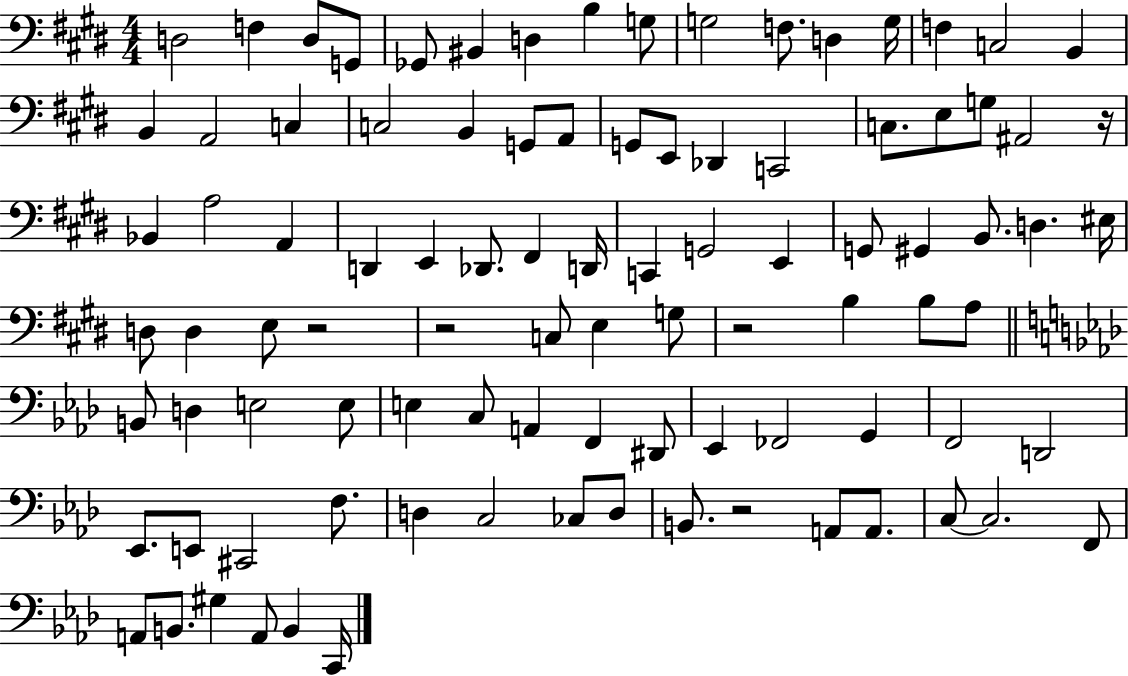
D3/h F3/q D3/e G2/e Gb2/e B#2/q D3/q B3/q G3/e G3/h F3/e. D3/q G3/s F3/q C3/h B2/q B2/q A2/h C3/q C3/h B2/q G2/e A2/e G2/e E2/e Db2/q C2/h C3/e. E3/e G3/e A#2/h R/s Bb2/q A3/h A2/q D2/q E2/q Db2/e. F#2/q D2/s C2/q G2/h E2/q G2/e G#2/q B2/e. D3/q. E#3/s D3/e D3/q E3/e R/h R/h C3/e E3/q G3/e R/h B3/q B3/e A3/e B2/e D3/q E3/h E3/e E3/q C3/e A2/q F2/q D#2/e Eb2/q Fb2/h G2/q F2/h D2/h Eb2/e. E2/e C#2/h F3/e. D3/q C3/h Cb3/e D3/e B2/e. R/h A2/e A2/e. C3/e C3/h. F2/e A2/e B2/e. G#3/q A2/e B2/q C2/s